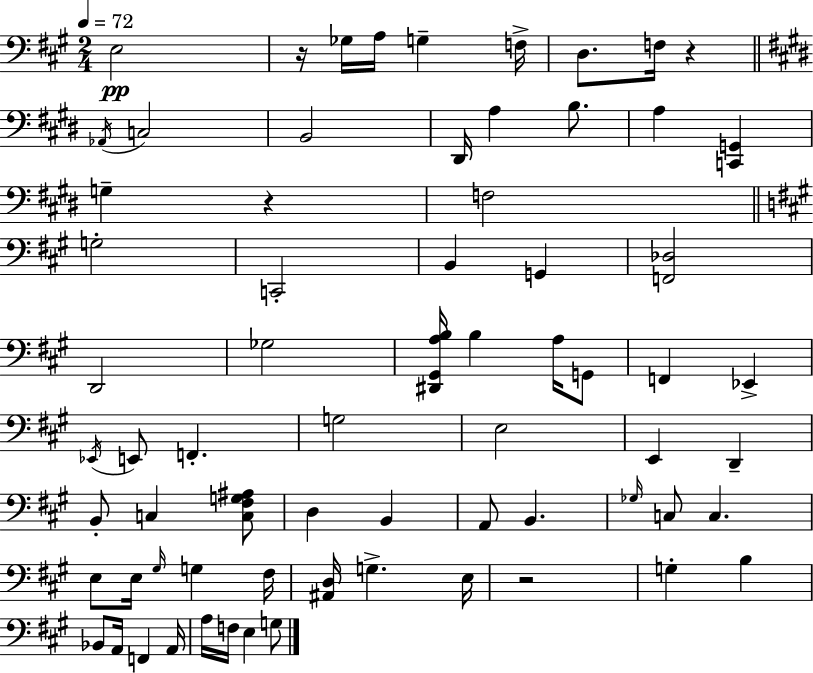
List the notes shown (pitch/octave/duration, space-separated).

E3/h R/s Gb3/s A3/s G3/q F3/s D3/e. F3/s R/q {Ab2/s} C3/h B2/h D#2/s A3/q B3/e. A3/q [C2,G2]/q G3/q R/q F3/h G3/h C2/h B2/q G2/q [F2,Db3]/h D2/h Gb3/h [D#2,G#2,A3,B3]/s B3/q A3/s G2/e F2/q Eb2/q {Eb2/s} E2/e F2/q. G3/h E3/h E2/q D2/q B2/e C3/q [C3,F#3,G3,A#3]/e D3/q B2/q A2/e B2/q. {Gb3/s} C3/e C3/q. E3/e E3/s {G#3/s} G3/q F#3/s [A#2,D3]/s G3/q. E3/s R/h G3/q B3/q Bb2/e A2/s F2/q A2/s A3/s F3/s E3/q G3/e